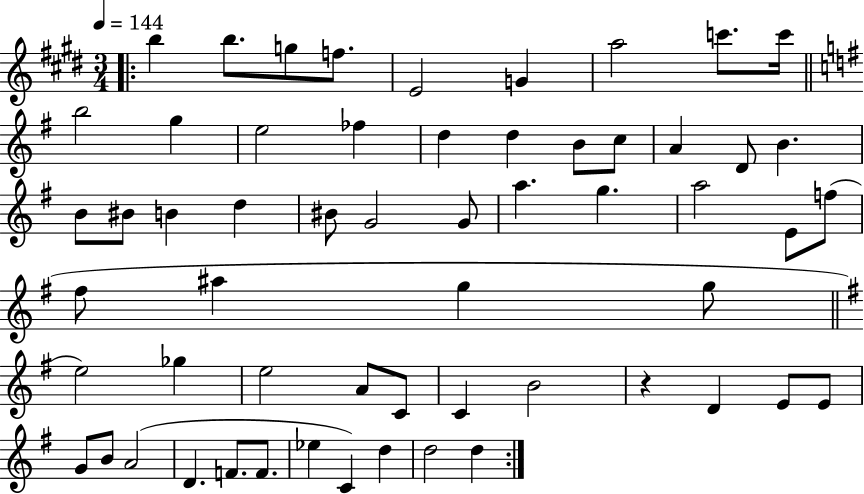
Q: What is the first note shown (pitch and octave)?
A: B5